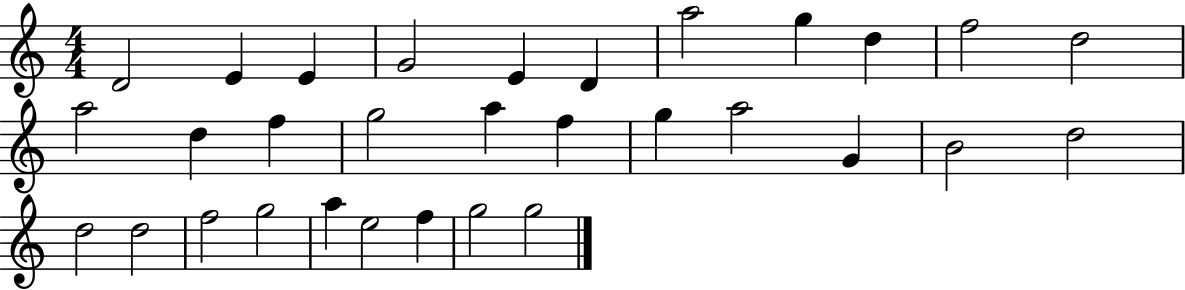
X:1
T:
M:4/4
L:1/8
K:C
D4 E2 E2 | G4 E2 D2 | a4 g2 d2 | f4 d4 |
a4 d2 f2 | g4 a2 f2 | g2 a4 G2 | B4 d4 |
d4 d4 | f4 g4 | a2 e4 f2 | g4 g4 |]